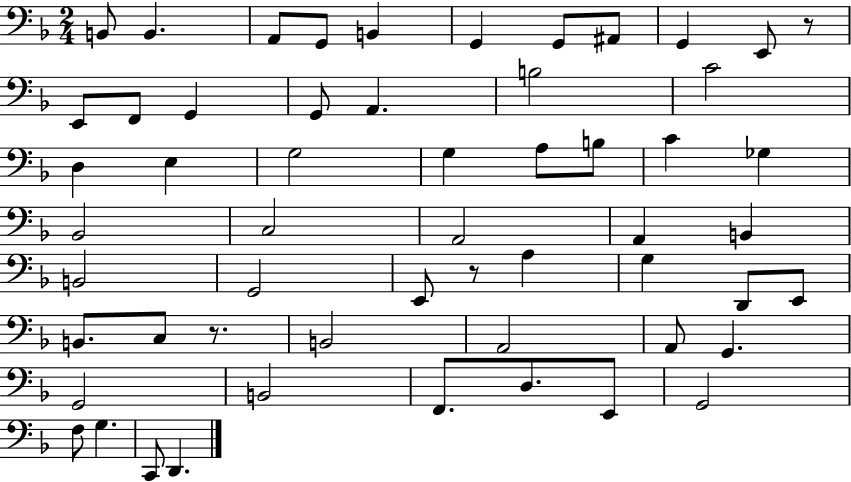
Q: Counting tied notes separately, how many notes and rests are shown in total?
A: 56